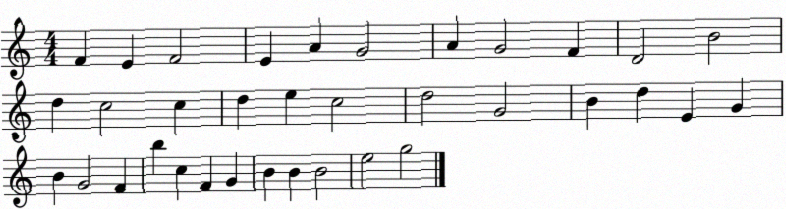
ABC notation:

X:1
T:
M:4/4
L:1/8
K:C
F2 E2 F4 | E2 A2 G4 | A2 G4 F2 | D4 B4 |
d2 c4 c2 | d2 e2 c4 | d4 G4 | B2 d2 E2 G2 |
B2 G4 F2 | b2 c2 F2 G2 | B2 B2 B4 | e4 g4 |]